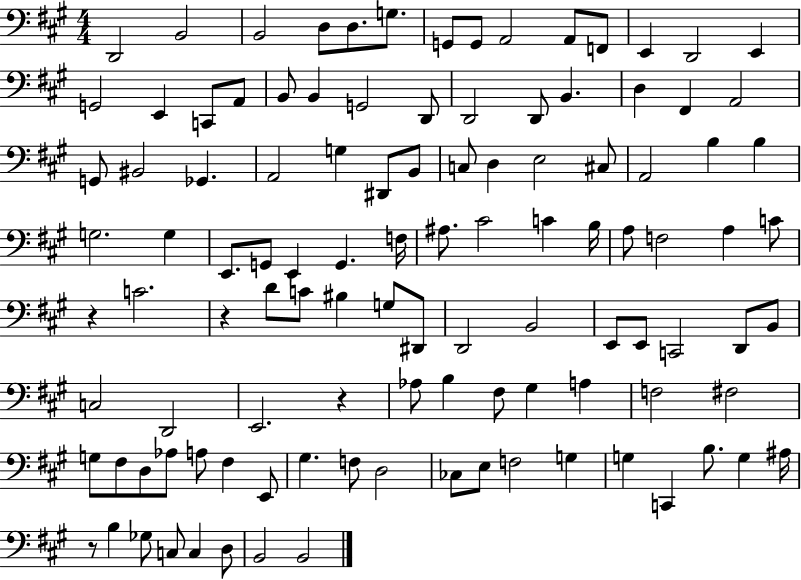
{
  \clef bass
  \numericTimeSignature
  \time 4/4
  \key a \major
  d,2 b,2 | b,2 d8 d8. g8. | g,8 g,8 a,2 a,8 f,8 | e,4 d,2 e,4 | \break g,2 e,4 c,8 a,8 | b,8 b,4 g,2 d,8 | d,2 d,8 b,4. | d4 fis,4 a,2 | \break g,8 bis,2 ges,4. | a,2 g4 dis,8 b,8 | c8 d4 e2 cis8 | a,2 b4 b4 | \break g2. g4 | e,8. g,8 e,4 g,4. f16 | ais8. cis'2 c'4 b16 | a8 f2 a4 c'8 | \break r4 c'2. | r4 d'8 c'8 bis4 g8 dis,8 | d,2 b,2 | e,8 e,8 c,2 d,8 b,8 | \break c2 d,2 | e,2. r4 | aes8 b4 fis8 gis4 a4 | f2 fis2 | \break g8 fis8 d8 aes8 a8 fis4 e,8 | gis4. f8 d2 | ces8 e8 f2 g4 | g4 c,4 b8. g4 ais16 | \break r8 b4 ges8 c8 c4 d8 | b,2 b,2 | \bar "|."
}